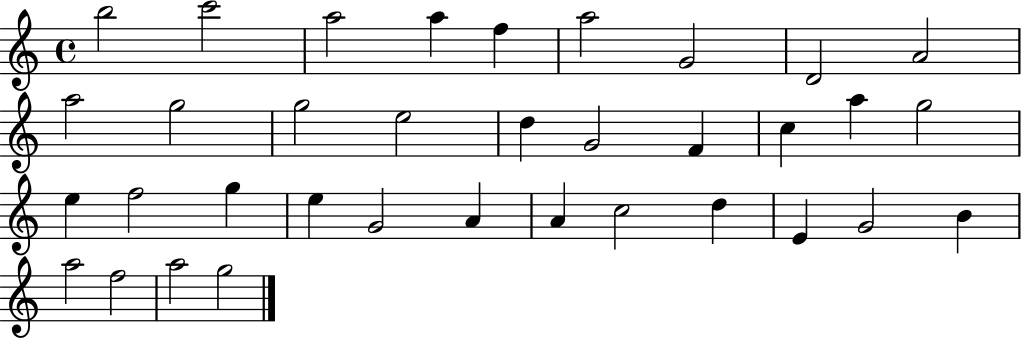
{
  \clef treble
  \time 4/4
  \defaultTimeSignature
  \key c \major
  b''2 c'''2 | a''2 a''4 f''4 | a''2 g'2 | d'2 a'2 | \break a''2 g''2 | g''2 e''2 | d''4 g'2 f'4 | c''4 a''4 g''2 | \break e''4 f''2 g''4 | e''4 g'2 a'4 | a'4 c''2 d''4 | e'4 g'2 b'4 | \break a''2 f''2 | a''2 g''2 | \bar "|."
}